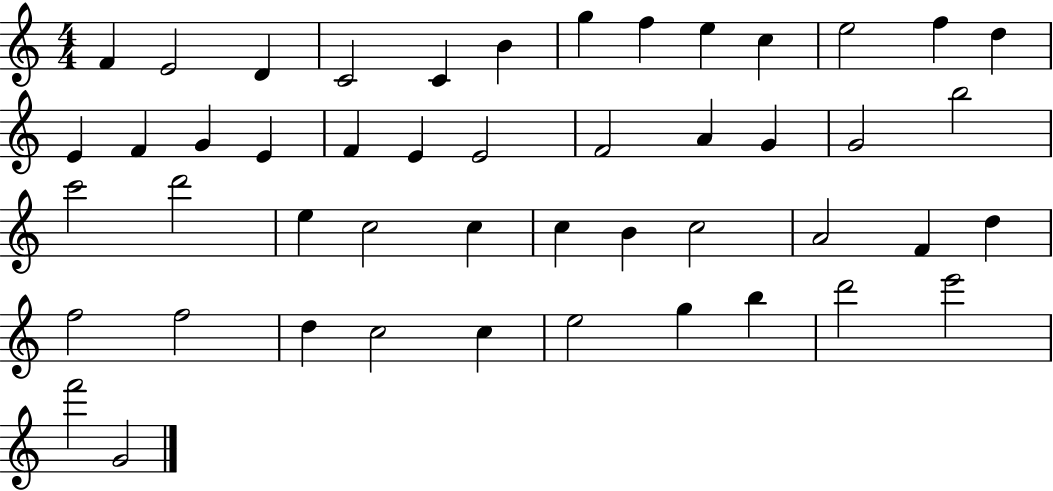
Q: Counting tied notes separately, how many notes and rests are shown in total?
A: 48